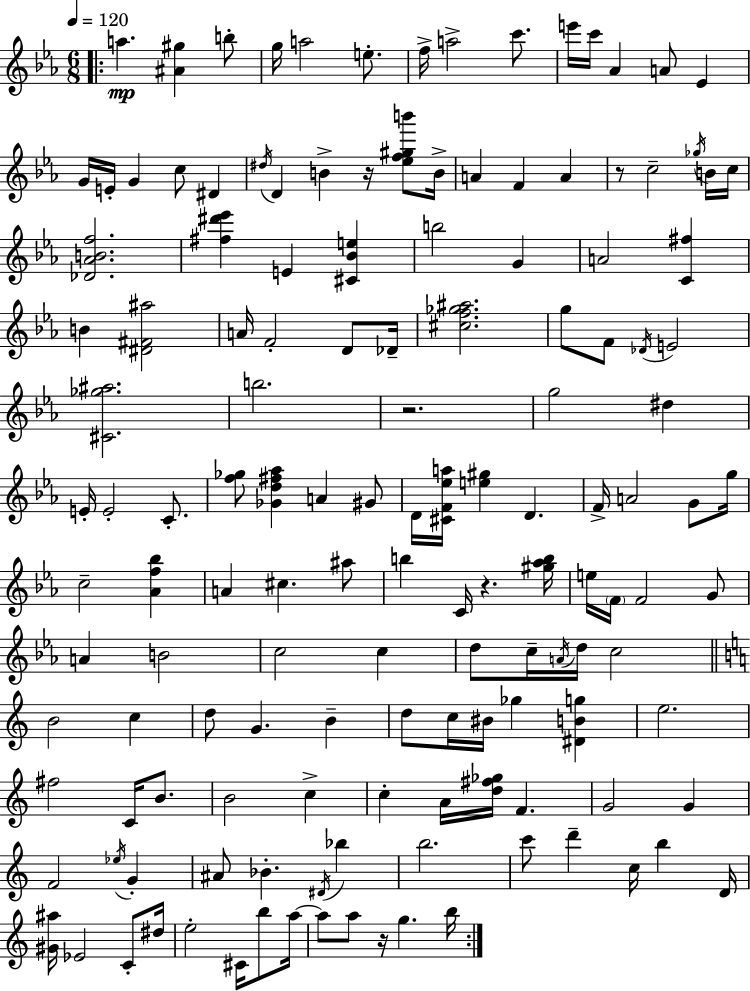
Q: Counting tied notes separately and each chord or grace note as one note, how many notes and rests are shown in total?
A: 142